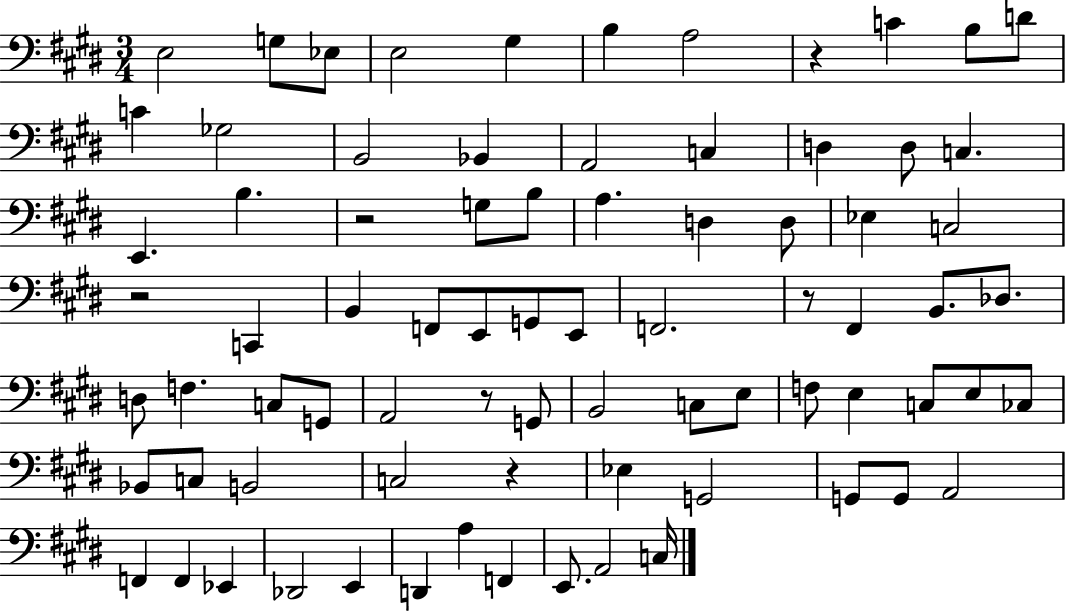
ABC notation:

X:1
T:
M:3/4
L:1/8
K:E clef=bass
E,4 =G, _E, | E,4 G,2 | B,2 A,4 | z2 =C2 B, =D |
=C2 _G,4 | B,,4 _B,,2 | A,,4 =C,2 | =D,2 =D, =C,3 |
E,,3 B,3 | z4 =G, B, | A,3 =D,2 =D, | _E,2 =C,4 |
z4 =C,,2 | B,,2 =F,, E,, =G,, E,, | =F,,6 | z F,,2 B,,3/2 _D,3/2 |
=D, =F,3 =C, =G,, | A,,4 z =G,, | B,,4 =C, E, | =F, E,2 =C, E, _C, |
_B,, =C, =B,,4 | =C,4 z2 | _E,2 =G,,4 | =G,, =G,, A,,4 |
=F,,2 =F,,2 _E,,2 | _D,,4 E,,2 | =D,,2 A,2 =F,,2 | E,,3/2 A,,4 =C,/2 |]